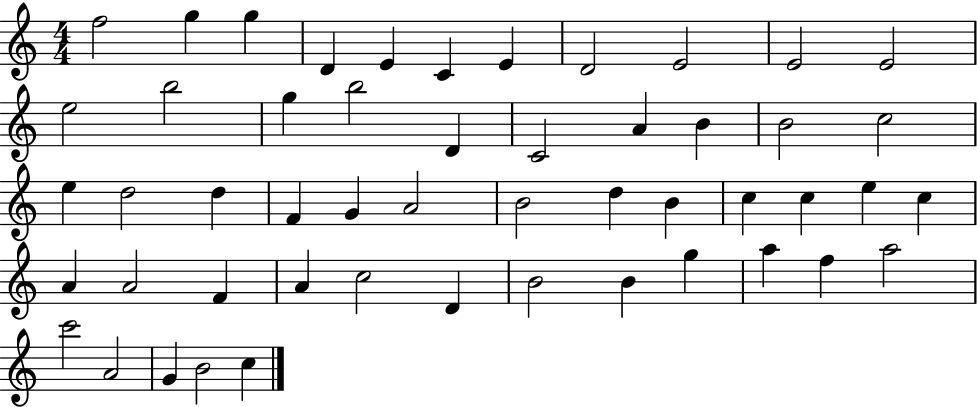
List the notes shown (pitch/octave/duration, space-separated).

F5/h G5/q G5/q D4/q E4/q C4/q E4/q D4/h E4/h E4/h E4/h E5/h B5/h G5/q B5/h D4/q C4/h A4/q B4/q B4/h C5/h E5/q D5/h D5/q F4/q G4/q A4/h B4/h D5/q B4/q C5/q C5/q E5/q C5/q A4/q A4/h F4/q A4/q C5/h D4/q B4/h B4/q G5/q A5/q F5/q A5/h C6/h A4/h G4/q B4/h C5/q